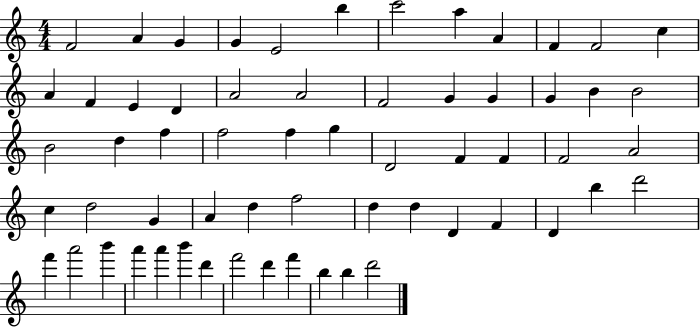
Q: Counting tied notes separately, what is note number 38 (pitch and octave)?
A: G4